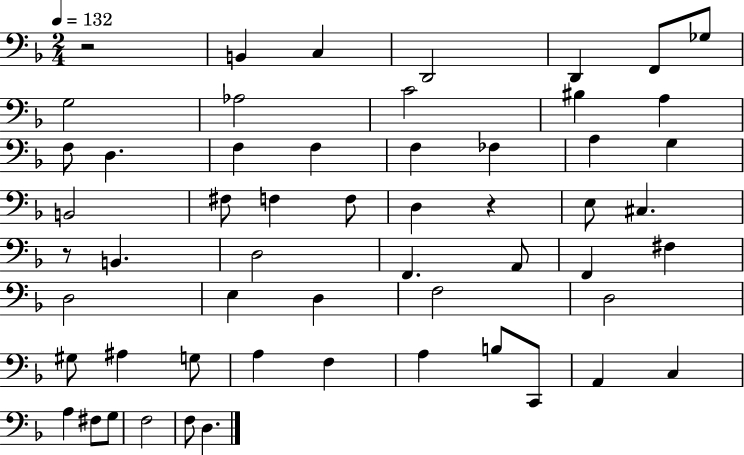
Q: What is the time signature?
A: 2/4